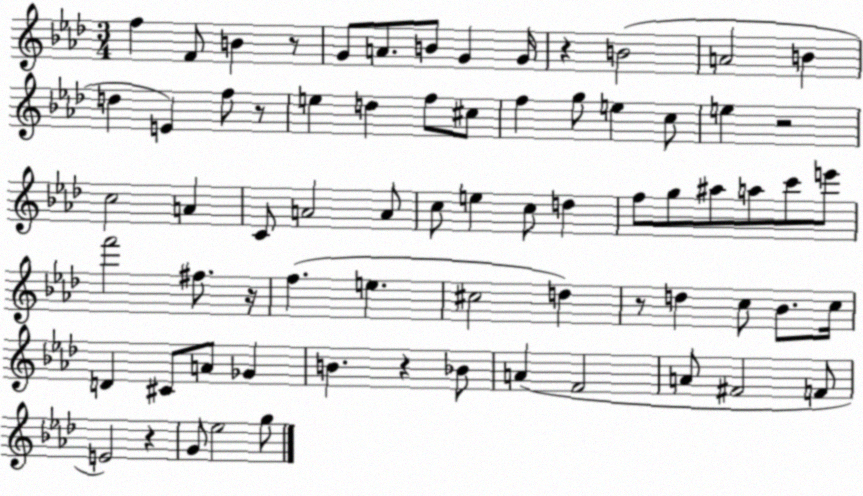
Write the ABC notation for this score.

X:1
T:
M:3/4
L:1/8
K:Ab
f2 F =B2 z | G =A3/2 =B G2 G/2 | z2 (=B4 | =A4 =B2 |
=d2 =E2) f z | =e2 =d2 f ^c | f2 g =e2 c | =e2 z4 |
c4 =A2 | C =A4 =A | c =e2 c =d2 | f g ^a =a c' =e' |
f'4 ^f3/2 z/2 | (f3 =e3 | ^c4 =d2) | z =d2 c B3/2 c/2 |
=D2 ^C =A _G2 | =B3 z2 _B | (=A2 F4 | =A ^F4 =F |
=E4) z2 | G e4 g |]